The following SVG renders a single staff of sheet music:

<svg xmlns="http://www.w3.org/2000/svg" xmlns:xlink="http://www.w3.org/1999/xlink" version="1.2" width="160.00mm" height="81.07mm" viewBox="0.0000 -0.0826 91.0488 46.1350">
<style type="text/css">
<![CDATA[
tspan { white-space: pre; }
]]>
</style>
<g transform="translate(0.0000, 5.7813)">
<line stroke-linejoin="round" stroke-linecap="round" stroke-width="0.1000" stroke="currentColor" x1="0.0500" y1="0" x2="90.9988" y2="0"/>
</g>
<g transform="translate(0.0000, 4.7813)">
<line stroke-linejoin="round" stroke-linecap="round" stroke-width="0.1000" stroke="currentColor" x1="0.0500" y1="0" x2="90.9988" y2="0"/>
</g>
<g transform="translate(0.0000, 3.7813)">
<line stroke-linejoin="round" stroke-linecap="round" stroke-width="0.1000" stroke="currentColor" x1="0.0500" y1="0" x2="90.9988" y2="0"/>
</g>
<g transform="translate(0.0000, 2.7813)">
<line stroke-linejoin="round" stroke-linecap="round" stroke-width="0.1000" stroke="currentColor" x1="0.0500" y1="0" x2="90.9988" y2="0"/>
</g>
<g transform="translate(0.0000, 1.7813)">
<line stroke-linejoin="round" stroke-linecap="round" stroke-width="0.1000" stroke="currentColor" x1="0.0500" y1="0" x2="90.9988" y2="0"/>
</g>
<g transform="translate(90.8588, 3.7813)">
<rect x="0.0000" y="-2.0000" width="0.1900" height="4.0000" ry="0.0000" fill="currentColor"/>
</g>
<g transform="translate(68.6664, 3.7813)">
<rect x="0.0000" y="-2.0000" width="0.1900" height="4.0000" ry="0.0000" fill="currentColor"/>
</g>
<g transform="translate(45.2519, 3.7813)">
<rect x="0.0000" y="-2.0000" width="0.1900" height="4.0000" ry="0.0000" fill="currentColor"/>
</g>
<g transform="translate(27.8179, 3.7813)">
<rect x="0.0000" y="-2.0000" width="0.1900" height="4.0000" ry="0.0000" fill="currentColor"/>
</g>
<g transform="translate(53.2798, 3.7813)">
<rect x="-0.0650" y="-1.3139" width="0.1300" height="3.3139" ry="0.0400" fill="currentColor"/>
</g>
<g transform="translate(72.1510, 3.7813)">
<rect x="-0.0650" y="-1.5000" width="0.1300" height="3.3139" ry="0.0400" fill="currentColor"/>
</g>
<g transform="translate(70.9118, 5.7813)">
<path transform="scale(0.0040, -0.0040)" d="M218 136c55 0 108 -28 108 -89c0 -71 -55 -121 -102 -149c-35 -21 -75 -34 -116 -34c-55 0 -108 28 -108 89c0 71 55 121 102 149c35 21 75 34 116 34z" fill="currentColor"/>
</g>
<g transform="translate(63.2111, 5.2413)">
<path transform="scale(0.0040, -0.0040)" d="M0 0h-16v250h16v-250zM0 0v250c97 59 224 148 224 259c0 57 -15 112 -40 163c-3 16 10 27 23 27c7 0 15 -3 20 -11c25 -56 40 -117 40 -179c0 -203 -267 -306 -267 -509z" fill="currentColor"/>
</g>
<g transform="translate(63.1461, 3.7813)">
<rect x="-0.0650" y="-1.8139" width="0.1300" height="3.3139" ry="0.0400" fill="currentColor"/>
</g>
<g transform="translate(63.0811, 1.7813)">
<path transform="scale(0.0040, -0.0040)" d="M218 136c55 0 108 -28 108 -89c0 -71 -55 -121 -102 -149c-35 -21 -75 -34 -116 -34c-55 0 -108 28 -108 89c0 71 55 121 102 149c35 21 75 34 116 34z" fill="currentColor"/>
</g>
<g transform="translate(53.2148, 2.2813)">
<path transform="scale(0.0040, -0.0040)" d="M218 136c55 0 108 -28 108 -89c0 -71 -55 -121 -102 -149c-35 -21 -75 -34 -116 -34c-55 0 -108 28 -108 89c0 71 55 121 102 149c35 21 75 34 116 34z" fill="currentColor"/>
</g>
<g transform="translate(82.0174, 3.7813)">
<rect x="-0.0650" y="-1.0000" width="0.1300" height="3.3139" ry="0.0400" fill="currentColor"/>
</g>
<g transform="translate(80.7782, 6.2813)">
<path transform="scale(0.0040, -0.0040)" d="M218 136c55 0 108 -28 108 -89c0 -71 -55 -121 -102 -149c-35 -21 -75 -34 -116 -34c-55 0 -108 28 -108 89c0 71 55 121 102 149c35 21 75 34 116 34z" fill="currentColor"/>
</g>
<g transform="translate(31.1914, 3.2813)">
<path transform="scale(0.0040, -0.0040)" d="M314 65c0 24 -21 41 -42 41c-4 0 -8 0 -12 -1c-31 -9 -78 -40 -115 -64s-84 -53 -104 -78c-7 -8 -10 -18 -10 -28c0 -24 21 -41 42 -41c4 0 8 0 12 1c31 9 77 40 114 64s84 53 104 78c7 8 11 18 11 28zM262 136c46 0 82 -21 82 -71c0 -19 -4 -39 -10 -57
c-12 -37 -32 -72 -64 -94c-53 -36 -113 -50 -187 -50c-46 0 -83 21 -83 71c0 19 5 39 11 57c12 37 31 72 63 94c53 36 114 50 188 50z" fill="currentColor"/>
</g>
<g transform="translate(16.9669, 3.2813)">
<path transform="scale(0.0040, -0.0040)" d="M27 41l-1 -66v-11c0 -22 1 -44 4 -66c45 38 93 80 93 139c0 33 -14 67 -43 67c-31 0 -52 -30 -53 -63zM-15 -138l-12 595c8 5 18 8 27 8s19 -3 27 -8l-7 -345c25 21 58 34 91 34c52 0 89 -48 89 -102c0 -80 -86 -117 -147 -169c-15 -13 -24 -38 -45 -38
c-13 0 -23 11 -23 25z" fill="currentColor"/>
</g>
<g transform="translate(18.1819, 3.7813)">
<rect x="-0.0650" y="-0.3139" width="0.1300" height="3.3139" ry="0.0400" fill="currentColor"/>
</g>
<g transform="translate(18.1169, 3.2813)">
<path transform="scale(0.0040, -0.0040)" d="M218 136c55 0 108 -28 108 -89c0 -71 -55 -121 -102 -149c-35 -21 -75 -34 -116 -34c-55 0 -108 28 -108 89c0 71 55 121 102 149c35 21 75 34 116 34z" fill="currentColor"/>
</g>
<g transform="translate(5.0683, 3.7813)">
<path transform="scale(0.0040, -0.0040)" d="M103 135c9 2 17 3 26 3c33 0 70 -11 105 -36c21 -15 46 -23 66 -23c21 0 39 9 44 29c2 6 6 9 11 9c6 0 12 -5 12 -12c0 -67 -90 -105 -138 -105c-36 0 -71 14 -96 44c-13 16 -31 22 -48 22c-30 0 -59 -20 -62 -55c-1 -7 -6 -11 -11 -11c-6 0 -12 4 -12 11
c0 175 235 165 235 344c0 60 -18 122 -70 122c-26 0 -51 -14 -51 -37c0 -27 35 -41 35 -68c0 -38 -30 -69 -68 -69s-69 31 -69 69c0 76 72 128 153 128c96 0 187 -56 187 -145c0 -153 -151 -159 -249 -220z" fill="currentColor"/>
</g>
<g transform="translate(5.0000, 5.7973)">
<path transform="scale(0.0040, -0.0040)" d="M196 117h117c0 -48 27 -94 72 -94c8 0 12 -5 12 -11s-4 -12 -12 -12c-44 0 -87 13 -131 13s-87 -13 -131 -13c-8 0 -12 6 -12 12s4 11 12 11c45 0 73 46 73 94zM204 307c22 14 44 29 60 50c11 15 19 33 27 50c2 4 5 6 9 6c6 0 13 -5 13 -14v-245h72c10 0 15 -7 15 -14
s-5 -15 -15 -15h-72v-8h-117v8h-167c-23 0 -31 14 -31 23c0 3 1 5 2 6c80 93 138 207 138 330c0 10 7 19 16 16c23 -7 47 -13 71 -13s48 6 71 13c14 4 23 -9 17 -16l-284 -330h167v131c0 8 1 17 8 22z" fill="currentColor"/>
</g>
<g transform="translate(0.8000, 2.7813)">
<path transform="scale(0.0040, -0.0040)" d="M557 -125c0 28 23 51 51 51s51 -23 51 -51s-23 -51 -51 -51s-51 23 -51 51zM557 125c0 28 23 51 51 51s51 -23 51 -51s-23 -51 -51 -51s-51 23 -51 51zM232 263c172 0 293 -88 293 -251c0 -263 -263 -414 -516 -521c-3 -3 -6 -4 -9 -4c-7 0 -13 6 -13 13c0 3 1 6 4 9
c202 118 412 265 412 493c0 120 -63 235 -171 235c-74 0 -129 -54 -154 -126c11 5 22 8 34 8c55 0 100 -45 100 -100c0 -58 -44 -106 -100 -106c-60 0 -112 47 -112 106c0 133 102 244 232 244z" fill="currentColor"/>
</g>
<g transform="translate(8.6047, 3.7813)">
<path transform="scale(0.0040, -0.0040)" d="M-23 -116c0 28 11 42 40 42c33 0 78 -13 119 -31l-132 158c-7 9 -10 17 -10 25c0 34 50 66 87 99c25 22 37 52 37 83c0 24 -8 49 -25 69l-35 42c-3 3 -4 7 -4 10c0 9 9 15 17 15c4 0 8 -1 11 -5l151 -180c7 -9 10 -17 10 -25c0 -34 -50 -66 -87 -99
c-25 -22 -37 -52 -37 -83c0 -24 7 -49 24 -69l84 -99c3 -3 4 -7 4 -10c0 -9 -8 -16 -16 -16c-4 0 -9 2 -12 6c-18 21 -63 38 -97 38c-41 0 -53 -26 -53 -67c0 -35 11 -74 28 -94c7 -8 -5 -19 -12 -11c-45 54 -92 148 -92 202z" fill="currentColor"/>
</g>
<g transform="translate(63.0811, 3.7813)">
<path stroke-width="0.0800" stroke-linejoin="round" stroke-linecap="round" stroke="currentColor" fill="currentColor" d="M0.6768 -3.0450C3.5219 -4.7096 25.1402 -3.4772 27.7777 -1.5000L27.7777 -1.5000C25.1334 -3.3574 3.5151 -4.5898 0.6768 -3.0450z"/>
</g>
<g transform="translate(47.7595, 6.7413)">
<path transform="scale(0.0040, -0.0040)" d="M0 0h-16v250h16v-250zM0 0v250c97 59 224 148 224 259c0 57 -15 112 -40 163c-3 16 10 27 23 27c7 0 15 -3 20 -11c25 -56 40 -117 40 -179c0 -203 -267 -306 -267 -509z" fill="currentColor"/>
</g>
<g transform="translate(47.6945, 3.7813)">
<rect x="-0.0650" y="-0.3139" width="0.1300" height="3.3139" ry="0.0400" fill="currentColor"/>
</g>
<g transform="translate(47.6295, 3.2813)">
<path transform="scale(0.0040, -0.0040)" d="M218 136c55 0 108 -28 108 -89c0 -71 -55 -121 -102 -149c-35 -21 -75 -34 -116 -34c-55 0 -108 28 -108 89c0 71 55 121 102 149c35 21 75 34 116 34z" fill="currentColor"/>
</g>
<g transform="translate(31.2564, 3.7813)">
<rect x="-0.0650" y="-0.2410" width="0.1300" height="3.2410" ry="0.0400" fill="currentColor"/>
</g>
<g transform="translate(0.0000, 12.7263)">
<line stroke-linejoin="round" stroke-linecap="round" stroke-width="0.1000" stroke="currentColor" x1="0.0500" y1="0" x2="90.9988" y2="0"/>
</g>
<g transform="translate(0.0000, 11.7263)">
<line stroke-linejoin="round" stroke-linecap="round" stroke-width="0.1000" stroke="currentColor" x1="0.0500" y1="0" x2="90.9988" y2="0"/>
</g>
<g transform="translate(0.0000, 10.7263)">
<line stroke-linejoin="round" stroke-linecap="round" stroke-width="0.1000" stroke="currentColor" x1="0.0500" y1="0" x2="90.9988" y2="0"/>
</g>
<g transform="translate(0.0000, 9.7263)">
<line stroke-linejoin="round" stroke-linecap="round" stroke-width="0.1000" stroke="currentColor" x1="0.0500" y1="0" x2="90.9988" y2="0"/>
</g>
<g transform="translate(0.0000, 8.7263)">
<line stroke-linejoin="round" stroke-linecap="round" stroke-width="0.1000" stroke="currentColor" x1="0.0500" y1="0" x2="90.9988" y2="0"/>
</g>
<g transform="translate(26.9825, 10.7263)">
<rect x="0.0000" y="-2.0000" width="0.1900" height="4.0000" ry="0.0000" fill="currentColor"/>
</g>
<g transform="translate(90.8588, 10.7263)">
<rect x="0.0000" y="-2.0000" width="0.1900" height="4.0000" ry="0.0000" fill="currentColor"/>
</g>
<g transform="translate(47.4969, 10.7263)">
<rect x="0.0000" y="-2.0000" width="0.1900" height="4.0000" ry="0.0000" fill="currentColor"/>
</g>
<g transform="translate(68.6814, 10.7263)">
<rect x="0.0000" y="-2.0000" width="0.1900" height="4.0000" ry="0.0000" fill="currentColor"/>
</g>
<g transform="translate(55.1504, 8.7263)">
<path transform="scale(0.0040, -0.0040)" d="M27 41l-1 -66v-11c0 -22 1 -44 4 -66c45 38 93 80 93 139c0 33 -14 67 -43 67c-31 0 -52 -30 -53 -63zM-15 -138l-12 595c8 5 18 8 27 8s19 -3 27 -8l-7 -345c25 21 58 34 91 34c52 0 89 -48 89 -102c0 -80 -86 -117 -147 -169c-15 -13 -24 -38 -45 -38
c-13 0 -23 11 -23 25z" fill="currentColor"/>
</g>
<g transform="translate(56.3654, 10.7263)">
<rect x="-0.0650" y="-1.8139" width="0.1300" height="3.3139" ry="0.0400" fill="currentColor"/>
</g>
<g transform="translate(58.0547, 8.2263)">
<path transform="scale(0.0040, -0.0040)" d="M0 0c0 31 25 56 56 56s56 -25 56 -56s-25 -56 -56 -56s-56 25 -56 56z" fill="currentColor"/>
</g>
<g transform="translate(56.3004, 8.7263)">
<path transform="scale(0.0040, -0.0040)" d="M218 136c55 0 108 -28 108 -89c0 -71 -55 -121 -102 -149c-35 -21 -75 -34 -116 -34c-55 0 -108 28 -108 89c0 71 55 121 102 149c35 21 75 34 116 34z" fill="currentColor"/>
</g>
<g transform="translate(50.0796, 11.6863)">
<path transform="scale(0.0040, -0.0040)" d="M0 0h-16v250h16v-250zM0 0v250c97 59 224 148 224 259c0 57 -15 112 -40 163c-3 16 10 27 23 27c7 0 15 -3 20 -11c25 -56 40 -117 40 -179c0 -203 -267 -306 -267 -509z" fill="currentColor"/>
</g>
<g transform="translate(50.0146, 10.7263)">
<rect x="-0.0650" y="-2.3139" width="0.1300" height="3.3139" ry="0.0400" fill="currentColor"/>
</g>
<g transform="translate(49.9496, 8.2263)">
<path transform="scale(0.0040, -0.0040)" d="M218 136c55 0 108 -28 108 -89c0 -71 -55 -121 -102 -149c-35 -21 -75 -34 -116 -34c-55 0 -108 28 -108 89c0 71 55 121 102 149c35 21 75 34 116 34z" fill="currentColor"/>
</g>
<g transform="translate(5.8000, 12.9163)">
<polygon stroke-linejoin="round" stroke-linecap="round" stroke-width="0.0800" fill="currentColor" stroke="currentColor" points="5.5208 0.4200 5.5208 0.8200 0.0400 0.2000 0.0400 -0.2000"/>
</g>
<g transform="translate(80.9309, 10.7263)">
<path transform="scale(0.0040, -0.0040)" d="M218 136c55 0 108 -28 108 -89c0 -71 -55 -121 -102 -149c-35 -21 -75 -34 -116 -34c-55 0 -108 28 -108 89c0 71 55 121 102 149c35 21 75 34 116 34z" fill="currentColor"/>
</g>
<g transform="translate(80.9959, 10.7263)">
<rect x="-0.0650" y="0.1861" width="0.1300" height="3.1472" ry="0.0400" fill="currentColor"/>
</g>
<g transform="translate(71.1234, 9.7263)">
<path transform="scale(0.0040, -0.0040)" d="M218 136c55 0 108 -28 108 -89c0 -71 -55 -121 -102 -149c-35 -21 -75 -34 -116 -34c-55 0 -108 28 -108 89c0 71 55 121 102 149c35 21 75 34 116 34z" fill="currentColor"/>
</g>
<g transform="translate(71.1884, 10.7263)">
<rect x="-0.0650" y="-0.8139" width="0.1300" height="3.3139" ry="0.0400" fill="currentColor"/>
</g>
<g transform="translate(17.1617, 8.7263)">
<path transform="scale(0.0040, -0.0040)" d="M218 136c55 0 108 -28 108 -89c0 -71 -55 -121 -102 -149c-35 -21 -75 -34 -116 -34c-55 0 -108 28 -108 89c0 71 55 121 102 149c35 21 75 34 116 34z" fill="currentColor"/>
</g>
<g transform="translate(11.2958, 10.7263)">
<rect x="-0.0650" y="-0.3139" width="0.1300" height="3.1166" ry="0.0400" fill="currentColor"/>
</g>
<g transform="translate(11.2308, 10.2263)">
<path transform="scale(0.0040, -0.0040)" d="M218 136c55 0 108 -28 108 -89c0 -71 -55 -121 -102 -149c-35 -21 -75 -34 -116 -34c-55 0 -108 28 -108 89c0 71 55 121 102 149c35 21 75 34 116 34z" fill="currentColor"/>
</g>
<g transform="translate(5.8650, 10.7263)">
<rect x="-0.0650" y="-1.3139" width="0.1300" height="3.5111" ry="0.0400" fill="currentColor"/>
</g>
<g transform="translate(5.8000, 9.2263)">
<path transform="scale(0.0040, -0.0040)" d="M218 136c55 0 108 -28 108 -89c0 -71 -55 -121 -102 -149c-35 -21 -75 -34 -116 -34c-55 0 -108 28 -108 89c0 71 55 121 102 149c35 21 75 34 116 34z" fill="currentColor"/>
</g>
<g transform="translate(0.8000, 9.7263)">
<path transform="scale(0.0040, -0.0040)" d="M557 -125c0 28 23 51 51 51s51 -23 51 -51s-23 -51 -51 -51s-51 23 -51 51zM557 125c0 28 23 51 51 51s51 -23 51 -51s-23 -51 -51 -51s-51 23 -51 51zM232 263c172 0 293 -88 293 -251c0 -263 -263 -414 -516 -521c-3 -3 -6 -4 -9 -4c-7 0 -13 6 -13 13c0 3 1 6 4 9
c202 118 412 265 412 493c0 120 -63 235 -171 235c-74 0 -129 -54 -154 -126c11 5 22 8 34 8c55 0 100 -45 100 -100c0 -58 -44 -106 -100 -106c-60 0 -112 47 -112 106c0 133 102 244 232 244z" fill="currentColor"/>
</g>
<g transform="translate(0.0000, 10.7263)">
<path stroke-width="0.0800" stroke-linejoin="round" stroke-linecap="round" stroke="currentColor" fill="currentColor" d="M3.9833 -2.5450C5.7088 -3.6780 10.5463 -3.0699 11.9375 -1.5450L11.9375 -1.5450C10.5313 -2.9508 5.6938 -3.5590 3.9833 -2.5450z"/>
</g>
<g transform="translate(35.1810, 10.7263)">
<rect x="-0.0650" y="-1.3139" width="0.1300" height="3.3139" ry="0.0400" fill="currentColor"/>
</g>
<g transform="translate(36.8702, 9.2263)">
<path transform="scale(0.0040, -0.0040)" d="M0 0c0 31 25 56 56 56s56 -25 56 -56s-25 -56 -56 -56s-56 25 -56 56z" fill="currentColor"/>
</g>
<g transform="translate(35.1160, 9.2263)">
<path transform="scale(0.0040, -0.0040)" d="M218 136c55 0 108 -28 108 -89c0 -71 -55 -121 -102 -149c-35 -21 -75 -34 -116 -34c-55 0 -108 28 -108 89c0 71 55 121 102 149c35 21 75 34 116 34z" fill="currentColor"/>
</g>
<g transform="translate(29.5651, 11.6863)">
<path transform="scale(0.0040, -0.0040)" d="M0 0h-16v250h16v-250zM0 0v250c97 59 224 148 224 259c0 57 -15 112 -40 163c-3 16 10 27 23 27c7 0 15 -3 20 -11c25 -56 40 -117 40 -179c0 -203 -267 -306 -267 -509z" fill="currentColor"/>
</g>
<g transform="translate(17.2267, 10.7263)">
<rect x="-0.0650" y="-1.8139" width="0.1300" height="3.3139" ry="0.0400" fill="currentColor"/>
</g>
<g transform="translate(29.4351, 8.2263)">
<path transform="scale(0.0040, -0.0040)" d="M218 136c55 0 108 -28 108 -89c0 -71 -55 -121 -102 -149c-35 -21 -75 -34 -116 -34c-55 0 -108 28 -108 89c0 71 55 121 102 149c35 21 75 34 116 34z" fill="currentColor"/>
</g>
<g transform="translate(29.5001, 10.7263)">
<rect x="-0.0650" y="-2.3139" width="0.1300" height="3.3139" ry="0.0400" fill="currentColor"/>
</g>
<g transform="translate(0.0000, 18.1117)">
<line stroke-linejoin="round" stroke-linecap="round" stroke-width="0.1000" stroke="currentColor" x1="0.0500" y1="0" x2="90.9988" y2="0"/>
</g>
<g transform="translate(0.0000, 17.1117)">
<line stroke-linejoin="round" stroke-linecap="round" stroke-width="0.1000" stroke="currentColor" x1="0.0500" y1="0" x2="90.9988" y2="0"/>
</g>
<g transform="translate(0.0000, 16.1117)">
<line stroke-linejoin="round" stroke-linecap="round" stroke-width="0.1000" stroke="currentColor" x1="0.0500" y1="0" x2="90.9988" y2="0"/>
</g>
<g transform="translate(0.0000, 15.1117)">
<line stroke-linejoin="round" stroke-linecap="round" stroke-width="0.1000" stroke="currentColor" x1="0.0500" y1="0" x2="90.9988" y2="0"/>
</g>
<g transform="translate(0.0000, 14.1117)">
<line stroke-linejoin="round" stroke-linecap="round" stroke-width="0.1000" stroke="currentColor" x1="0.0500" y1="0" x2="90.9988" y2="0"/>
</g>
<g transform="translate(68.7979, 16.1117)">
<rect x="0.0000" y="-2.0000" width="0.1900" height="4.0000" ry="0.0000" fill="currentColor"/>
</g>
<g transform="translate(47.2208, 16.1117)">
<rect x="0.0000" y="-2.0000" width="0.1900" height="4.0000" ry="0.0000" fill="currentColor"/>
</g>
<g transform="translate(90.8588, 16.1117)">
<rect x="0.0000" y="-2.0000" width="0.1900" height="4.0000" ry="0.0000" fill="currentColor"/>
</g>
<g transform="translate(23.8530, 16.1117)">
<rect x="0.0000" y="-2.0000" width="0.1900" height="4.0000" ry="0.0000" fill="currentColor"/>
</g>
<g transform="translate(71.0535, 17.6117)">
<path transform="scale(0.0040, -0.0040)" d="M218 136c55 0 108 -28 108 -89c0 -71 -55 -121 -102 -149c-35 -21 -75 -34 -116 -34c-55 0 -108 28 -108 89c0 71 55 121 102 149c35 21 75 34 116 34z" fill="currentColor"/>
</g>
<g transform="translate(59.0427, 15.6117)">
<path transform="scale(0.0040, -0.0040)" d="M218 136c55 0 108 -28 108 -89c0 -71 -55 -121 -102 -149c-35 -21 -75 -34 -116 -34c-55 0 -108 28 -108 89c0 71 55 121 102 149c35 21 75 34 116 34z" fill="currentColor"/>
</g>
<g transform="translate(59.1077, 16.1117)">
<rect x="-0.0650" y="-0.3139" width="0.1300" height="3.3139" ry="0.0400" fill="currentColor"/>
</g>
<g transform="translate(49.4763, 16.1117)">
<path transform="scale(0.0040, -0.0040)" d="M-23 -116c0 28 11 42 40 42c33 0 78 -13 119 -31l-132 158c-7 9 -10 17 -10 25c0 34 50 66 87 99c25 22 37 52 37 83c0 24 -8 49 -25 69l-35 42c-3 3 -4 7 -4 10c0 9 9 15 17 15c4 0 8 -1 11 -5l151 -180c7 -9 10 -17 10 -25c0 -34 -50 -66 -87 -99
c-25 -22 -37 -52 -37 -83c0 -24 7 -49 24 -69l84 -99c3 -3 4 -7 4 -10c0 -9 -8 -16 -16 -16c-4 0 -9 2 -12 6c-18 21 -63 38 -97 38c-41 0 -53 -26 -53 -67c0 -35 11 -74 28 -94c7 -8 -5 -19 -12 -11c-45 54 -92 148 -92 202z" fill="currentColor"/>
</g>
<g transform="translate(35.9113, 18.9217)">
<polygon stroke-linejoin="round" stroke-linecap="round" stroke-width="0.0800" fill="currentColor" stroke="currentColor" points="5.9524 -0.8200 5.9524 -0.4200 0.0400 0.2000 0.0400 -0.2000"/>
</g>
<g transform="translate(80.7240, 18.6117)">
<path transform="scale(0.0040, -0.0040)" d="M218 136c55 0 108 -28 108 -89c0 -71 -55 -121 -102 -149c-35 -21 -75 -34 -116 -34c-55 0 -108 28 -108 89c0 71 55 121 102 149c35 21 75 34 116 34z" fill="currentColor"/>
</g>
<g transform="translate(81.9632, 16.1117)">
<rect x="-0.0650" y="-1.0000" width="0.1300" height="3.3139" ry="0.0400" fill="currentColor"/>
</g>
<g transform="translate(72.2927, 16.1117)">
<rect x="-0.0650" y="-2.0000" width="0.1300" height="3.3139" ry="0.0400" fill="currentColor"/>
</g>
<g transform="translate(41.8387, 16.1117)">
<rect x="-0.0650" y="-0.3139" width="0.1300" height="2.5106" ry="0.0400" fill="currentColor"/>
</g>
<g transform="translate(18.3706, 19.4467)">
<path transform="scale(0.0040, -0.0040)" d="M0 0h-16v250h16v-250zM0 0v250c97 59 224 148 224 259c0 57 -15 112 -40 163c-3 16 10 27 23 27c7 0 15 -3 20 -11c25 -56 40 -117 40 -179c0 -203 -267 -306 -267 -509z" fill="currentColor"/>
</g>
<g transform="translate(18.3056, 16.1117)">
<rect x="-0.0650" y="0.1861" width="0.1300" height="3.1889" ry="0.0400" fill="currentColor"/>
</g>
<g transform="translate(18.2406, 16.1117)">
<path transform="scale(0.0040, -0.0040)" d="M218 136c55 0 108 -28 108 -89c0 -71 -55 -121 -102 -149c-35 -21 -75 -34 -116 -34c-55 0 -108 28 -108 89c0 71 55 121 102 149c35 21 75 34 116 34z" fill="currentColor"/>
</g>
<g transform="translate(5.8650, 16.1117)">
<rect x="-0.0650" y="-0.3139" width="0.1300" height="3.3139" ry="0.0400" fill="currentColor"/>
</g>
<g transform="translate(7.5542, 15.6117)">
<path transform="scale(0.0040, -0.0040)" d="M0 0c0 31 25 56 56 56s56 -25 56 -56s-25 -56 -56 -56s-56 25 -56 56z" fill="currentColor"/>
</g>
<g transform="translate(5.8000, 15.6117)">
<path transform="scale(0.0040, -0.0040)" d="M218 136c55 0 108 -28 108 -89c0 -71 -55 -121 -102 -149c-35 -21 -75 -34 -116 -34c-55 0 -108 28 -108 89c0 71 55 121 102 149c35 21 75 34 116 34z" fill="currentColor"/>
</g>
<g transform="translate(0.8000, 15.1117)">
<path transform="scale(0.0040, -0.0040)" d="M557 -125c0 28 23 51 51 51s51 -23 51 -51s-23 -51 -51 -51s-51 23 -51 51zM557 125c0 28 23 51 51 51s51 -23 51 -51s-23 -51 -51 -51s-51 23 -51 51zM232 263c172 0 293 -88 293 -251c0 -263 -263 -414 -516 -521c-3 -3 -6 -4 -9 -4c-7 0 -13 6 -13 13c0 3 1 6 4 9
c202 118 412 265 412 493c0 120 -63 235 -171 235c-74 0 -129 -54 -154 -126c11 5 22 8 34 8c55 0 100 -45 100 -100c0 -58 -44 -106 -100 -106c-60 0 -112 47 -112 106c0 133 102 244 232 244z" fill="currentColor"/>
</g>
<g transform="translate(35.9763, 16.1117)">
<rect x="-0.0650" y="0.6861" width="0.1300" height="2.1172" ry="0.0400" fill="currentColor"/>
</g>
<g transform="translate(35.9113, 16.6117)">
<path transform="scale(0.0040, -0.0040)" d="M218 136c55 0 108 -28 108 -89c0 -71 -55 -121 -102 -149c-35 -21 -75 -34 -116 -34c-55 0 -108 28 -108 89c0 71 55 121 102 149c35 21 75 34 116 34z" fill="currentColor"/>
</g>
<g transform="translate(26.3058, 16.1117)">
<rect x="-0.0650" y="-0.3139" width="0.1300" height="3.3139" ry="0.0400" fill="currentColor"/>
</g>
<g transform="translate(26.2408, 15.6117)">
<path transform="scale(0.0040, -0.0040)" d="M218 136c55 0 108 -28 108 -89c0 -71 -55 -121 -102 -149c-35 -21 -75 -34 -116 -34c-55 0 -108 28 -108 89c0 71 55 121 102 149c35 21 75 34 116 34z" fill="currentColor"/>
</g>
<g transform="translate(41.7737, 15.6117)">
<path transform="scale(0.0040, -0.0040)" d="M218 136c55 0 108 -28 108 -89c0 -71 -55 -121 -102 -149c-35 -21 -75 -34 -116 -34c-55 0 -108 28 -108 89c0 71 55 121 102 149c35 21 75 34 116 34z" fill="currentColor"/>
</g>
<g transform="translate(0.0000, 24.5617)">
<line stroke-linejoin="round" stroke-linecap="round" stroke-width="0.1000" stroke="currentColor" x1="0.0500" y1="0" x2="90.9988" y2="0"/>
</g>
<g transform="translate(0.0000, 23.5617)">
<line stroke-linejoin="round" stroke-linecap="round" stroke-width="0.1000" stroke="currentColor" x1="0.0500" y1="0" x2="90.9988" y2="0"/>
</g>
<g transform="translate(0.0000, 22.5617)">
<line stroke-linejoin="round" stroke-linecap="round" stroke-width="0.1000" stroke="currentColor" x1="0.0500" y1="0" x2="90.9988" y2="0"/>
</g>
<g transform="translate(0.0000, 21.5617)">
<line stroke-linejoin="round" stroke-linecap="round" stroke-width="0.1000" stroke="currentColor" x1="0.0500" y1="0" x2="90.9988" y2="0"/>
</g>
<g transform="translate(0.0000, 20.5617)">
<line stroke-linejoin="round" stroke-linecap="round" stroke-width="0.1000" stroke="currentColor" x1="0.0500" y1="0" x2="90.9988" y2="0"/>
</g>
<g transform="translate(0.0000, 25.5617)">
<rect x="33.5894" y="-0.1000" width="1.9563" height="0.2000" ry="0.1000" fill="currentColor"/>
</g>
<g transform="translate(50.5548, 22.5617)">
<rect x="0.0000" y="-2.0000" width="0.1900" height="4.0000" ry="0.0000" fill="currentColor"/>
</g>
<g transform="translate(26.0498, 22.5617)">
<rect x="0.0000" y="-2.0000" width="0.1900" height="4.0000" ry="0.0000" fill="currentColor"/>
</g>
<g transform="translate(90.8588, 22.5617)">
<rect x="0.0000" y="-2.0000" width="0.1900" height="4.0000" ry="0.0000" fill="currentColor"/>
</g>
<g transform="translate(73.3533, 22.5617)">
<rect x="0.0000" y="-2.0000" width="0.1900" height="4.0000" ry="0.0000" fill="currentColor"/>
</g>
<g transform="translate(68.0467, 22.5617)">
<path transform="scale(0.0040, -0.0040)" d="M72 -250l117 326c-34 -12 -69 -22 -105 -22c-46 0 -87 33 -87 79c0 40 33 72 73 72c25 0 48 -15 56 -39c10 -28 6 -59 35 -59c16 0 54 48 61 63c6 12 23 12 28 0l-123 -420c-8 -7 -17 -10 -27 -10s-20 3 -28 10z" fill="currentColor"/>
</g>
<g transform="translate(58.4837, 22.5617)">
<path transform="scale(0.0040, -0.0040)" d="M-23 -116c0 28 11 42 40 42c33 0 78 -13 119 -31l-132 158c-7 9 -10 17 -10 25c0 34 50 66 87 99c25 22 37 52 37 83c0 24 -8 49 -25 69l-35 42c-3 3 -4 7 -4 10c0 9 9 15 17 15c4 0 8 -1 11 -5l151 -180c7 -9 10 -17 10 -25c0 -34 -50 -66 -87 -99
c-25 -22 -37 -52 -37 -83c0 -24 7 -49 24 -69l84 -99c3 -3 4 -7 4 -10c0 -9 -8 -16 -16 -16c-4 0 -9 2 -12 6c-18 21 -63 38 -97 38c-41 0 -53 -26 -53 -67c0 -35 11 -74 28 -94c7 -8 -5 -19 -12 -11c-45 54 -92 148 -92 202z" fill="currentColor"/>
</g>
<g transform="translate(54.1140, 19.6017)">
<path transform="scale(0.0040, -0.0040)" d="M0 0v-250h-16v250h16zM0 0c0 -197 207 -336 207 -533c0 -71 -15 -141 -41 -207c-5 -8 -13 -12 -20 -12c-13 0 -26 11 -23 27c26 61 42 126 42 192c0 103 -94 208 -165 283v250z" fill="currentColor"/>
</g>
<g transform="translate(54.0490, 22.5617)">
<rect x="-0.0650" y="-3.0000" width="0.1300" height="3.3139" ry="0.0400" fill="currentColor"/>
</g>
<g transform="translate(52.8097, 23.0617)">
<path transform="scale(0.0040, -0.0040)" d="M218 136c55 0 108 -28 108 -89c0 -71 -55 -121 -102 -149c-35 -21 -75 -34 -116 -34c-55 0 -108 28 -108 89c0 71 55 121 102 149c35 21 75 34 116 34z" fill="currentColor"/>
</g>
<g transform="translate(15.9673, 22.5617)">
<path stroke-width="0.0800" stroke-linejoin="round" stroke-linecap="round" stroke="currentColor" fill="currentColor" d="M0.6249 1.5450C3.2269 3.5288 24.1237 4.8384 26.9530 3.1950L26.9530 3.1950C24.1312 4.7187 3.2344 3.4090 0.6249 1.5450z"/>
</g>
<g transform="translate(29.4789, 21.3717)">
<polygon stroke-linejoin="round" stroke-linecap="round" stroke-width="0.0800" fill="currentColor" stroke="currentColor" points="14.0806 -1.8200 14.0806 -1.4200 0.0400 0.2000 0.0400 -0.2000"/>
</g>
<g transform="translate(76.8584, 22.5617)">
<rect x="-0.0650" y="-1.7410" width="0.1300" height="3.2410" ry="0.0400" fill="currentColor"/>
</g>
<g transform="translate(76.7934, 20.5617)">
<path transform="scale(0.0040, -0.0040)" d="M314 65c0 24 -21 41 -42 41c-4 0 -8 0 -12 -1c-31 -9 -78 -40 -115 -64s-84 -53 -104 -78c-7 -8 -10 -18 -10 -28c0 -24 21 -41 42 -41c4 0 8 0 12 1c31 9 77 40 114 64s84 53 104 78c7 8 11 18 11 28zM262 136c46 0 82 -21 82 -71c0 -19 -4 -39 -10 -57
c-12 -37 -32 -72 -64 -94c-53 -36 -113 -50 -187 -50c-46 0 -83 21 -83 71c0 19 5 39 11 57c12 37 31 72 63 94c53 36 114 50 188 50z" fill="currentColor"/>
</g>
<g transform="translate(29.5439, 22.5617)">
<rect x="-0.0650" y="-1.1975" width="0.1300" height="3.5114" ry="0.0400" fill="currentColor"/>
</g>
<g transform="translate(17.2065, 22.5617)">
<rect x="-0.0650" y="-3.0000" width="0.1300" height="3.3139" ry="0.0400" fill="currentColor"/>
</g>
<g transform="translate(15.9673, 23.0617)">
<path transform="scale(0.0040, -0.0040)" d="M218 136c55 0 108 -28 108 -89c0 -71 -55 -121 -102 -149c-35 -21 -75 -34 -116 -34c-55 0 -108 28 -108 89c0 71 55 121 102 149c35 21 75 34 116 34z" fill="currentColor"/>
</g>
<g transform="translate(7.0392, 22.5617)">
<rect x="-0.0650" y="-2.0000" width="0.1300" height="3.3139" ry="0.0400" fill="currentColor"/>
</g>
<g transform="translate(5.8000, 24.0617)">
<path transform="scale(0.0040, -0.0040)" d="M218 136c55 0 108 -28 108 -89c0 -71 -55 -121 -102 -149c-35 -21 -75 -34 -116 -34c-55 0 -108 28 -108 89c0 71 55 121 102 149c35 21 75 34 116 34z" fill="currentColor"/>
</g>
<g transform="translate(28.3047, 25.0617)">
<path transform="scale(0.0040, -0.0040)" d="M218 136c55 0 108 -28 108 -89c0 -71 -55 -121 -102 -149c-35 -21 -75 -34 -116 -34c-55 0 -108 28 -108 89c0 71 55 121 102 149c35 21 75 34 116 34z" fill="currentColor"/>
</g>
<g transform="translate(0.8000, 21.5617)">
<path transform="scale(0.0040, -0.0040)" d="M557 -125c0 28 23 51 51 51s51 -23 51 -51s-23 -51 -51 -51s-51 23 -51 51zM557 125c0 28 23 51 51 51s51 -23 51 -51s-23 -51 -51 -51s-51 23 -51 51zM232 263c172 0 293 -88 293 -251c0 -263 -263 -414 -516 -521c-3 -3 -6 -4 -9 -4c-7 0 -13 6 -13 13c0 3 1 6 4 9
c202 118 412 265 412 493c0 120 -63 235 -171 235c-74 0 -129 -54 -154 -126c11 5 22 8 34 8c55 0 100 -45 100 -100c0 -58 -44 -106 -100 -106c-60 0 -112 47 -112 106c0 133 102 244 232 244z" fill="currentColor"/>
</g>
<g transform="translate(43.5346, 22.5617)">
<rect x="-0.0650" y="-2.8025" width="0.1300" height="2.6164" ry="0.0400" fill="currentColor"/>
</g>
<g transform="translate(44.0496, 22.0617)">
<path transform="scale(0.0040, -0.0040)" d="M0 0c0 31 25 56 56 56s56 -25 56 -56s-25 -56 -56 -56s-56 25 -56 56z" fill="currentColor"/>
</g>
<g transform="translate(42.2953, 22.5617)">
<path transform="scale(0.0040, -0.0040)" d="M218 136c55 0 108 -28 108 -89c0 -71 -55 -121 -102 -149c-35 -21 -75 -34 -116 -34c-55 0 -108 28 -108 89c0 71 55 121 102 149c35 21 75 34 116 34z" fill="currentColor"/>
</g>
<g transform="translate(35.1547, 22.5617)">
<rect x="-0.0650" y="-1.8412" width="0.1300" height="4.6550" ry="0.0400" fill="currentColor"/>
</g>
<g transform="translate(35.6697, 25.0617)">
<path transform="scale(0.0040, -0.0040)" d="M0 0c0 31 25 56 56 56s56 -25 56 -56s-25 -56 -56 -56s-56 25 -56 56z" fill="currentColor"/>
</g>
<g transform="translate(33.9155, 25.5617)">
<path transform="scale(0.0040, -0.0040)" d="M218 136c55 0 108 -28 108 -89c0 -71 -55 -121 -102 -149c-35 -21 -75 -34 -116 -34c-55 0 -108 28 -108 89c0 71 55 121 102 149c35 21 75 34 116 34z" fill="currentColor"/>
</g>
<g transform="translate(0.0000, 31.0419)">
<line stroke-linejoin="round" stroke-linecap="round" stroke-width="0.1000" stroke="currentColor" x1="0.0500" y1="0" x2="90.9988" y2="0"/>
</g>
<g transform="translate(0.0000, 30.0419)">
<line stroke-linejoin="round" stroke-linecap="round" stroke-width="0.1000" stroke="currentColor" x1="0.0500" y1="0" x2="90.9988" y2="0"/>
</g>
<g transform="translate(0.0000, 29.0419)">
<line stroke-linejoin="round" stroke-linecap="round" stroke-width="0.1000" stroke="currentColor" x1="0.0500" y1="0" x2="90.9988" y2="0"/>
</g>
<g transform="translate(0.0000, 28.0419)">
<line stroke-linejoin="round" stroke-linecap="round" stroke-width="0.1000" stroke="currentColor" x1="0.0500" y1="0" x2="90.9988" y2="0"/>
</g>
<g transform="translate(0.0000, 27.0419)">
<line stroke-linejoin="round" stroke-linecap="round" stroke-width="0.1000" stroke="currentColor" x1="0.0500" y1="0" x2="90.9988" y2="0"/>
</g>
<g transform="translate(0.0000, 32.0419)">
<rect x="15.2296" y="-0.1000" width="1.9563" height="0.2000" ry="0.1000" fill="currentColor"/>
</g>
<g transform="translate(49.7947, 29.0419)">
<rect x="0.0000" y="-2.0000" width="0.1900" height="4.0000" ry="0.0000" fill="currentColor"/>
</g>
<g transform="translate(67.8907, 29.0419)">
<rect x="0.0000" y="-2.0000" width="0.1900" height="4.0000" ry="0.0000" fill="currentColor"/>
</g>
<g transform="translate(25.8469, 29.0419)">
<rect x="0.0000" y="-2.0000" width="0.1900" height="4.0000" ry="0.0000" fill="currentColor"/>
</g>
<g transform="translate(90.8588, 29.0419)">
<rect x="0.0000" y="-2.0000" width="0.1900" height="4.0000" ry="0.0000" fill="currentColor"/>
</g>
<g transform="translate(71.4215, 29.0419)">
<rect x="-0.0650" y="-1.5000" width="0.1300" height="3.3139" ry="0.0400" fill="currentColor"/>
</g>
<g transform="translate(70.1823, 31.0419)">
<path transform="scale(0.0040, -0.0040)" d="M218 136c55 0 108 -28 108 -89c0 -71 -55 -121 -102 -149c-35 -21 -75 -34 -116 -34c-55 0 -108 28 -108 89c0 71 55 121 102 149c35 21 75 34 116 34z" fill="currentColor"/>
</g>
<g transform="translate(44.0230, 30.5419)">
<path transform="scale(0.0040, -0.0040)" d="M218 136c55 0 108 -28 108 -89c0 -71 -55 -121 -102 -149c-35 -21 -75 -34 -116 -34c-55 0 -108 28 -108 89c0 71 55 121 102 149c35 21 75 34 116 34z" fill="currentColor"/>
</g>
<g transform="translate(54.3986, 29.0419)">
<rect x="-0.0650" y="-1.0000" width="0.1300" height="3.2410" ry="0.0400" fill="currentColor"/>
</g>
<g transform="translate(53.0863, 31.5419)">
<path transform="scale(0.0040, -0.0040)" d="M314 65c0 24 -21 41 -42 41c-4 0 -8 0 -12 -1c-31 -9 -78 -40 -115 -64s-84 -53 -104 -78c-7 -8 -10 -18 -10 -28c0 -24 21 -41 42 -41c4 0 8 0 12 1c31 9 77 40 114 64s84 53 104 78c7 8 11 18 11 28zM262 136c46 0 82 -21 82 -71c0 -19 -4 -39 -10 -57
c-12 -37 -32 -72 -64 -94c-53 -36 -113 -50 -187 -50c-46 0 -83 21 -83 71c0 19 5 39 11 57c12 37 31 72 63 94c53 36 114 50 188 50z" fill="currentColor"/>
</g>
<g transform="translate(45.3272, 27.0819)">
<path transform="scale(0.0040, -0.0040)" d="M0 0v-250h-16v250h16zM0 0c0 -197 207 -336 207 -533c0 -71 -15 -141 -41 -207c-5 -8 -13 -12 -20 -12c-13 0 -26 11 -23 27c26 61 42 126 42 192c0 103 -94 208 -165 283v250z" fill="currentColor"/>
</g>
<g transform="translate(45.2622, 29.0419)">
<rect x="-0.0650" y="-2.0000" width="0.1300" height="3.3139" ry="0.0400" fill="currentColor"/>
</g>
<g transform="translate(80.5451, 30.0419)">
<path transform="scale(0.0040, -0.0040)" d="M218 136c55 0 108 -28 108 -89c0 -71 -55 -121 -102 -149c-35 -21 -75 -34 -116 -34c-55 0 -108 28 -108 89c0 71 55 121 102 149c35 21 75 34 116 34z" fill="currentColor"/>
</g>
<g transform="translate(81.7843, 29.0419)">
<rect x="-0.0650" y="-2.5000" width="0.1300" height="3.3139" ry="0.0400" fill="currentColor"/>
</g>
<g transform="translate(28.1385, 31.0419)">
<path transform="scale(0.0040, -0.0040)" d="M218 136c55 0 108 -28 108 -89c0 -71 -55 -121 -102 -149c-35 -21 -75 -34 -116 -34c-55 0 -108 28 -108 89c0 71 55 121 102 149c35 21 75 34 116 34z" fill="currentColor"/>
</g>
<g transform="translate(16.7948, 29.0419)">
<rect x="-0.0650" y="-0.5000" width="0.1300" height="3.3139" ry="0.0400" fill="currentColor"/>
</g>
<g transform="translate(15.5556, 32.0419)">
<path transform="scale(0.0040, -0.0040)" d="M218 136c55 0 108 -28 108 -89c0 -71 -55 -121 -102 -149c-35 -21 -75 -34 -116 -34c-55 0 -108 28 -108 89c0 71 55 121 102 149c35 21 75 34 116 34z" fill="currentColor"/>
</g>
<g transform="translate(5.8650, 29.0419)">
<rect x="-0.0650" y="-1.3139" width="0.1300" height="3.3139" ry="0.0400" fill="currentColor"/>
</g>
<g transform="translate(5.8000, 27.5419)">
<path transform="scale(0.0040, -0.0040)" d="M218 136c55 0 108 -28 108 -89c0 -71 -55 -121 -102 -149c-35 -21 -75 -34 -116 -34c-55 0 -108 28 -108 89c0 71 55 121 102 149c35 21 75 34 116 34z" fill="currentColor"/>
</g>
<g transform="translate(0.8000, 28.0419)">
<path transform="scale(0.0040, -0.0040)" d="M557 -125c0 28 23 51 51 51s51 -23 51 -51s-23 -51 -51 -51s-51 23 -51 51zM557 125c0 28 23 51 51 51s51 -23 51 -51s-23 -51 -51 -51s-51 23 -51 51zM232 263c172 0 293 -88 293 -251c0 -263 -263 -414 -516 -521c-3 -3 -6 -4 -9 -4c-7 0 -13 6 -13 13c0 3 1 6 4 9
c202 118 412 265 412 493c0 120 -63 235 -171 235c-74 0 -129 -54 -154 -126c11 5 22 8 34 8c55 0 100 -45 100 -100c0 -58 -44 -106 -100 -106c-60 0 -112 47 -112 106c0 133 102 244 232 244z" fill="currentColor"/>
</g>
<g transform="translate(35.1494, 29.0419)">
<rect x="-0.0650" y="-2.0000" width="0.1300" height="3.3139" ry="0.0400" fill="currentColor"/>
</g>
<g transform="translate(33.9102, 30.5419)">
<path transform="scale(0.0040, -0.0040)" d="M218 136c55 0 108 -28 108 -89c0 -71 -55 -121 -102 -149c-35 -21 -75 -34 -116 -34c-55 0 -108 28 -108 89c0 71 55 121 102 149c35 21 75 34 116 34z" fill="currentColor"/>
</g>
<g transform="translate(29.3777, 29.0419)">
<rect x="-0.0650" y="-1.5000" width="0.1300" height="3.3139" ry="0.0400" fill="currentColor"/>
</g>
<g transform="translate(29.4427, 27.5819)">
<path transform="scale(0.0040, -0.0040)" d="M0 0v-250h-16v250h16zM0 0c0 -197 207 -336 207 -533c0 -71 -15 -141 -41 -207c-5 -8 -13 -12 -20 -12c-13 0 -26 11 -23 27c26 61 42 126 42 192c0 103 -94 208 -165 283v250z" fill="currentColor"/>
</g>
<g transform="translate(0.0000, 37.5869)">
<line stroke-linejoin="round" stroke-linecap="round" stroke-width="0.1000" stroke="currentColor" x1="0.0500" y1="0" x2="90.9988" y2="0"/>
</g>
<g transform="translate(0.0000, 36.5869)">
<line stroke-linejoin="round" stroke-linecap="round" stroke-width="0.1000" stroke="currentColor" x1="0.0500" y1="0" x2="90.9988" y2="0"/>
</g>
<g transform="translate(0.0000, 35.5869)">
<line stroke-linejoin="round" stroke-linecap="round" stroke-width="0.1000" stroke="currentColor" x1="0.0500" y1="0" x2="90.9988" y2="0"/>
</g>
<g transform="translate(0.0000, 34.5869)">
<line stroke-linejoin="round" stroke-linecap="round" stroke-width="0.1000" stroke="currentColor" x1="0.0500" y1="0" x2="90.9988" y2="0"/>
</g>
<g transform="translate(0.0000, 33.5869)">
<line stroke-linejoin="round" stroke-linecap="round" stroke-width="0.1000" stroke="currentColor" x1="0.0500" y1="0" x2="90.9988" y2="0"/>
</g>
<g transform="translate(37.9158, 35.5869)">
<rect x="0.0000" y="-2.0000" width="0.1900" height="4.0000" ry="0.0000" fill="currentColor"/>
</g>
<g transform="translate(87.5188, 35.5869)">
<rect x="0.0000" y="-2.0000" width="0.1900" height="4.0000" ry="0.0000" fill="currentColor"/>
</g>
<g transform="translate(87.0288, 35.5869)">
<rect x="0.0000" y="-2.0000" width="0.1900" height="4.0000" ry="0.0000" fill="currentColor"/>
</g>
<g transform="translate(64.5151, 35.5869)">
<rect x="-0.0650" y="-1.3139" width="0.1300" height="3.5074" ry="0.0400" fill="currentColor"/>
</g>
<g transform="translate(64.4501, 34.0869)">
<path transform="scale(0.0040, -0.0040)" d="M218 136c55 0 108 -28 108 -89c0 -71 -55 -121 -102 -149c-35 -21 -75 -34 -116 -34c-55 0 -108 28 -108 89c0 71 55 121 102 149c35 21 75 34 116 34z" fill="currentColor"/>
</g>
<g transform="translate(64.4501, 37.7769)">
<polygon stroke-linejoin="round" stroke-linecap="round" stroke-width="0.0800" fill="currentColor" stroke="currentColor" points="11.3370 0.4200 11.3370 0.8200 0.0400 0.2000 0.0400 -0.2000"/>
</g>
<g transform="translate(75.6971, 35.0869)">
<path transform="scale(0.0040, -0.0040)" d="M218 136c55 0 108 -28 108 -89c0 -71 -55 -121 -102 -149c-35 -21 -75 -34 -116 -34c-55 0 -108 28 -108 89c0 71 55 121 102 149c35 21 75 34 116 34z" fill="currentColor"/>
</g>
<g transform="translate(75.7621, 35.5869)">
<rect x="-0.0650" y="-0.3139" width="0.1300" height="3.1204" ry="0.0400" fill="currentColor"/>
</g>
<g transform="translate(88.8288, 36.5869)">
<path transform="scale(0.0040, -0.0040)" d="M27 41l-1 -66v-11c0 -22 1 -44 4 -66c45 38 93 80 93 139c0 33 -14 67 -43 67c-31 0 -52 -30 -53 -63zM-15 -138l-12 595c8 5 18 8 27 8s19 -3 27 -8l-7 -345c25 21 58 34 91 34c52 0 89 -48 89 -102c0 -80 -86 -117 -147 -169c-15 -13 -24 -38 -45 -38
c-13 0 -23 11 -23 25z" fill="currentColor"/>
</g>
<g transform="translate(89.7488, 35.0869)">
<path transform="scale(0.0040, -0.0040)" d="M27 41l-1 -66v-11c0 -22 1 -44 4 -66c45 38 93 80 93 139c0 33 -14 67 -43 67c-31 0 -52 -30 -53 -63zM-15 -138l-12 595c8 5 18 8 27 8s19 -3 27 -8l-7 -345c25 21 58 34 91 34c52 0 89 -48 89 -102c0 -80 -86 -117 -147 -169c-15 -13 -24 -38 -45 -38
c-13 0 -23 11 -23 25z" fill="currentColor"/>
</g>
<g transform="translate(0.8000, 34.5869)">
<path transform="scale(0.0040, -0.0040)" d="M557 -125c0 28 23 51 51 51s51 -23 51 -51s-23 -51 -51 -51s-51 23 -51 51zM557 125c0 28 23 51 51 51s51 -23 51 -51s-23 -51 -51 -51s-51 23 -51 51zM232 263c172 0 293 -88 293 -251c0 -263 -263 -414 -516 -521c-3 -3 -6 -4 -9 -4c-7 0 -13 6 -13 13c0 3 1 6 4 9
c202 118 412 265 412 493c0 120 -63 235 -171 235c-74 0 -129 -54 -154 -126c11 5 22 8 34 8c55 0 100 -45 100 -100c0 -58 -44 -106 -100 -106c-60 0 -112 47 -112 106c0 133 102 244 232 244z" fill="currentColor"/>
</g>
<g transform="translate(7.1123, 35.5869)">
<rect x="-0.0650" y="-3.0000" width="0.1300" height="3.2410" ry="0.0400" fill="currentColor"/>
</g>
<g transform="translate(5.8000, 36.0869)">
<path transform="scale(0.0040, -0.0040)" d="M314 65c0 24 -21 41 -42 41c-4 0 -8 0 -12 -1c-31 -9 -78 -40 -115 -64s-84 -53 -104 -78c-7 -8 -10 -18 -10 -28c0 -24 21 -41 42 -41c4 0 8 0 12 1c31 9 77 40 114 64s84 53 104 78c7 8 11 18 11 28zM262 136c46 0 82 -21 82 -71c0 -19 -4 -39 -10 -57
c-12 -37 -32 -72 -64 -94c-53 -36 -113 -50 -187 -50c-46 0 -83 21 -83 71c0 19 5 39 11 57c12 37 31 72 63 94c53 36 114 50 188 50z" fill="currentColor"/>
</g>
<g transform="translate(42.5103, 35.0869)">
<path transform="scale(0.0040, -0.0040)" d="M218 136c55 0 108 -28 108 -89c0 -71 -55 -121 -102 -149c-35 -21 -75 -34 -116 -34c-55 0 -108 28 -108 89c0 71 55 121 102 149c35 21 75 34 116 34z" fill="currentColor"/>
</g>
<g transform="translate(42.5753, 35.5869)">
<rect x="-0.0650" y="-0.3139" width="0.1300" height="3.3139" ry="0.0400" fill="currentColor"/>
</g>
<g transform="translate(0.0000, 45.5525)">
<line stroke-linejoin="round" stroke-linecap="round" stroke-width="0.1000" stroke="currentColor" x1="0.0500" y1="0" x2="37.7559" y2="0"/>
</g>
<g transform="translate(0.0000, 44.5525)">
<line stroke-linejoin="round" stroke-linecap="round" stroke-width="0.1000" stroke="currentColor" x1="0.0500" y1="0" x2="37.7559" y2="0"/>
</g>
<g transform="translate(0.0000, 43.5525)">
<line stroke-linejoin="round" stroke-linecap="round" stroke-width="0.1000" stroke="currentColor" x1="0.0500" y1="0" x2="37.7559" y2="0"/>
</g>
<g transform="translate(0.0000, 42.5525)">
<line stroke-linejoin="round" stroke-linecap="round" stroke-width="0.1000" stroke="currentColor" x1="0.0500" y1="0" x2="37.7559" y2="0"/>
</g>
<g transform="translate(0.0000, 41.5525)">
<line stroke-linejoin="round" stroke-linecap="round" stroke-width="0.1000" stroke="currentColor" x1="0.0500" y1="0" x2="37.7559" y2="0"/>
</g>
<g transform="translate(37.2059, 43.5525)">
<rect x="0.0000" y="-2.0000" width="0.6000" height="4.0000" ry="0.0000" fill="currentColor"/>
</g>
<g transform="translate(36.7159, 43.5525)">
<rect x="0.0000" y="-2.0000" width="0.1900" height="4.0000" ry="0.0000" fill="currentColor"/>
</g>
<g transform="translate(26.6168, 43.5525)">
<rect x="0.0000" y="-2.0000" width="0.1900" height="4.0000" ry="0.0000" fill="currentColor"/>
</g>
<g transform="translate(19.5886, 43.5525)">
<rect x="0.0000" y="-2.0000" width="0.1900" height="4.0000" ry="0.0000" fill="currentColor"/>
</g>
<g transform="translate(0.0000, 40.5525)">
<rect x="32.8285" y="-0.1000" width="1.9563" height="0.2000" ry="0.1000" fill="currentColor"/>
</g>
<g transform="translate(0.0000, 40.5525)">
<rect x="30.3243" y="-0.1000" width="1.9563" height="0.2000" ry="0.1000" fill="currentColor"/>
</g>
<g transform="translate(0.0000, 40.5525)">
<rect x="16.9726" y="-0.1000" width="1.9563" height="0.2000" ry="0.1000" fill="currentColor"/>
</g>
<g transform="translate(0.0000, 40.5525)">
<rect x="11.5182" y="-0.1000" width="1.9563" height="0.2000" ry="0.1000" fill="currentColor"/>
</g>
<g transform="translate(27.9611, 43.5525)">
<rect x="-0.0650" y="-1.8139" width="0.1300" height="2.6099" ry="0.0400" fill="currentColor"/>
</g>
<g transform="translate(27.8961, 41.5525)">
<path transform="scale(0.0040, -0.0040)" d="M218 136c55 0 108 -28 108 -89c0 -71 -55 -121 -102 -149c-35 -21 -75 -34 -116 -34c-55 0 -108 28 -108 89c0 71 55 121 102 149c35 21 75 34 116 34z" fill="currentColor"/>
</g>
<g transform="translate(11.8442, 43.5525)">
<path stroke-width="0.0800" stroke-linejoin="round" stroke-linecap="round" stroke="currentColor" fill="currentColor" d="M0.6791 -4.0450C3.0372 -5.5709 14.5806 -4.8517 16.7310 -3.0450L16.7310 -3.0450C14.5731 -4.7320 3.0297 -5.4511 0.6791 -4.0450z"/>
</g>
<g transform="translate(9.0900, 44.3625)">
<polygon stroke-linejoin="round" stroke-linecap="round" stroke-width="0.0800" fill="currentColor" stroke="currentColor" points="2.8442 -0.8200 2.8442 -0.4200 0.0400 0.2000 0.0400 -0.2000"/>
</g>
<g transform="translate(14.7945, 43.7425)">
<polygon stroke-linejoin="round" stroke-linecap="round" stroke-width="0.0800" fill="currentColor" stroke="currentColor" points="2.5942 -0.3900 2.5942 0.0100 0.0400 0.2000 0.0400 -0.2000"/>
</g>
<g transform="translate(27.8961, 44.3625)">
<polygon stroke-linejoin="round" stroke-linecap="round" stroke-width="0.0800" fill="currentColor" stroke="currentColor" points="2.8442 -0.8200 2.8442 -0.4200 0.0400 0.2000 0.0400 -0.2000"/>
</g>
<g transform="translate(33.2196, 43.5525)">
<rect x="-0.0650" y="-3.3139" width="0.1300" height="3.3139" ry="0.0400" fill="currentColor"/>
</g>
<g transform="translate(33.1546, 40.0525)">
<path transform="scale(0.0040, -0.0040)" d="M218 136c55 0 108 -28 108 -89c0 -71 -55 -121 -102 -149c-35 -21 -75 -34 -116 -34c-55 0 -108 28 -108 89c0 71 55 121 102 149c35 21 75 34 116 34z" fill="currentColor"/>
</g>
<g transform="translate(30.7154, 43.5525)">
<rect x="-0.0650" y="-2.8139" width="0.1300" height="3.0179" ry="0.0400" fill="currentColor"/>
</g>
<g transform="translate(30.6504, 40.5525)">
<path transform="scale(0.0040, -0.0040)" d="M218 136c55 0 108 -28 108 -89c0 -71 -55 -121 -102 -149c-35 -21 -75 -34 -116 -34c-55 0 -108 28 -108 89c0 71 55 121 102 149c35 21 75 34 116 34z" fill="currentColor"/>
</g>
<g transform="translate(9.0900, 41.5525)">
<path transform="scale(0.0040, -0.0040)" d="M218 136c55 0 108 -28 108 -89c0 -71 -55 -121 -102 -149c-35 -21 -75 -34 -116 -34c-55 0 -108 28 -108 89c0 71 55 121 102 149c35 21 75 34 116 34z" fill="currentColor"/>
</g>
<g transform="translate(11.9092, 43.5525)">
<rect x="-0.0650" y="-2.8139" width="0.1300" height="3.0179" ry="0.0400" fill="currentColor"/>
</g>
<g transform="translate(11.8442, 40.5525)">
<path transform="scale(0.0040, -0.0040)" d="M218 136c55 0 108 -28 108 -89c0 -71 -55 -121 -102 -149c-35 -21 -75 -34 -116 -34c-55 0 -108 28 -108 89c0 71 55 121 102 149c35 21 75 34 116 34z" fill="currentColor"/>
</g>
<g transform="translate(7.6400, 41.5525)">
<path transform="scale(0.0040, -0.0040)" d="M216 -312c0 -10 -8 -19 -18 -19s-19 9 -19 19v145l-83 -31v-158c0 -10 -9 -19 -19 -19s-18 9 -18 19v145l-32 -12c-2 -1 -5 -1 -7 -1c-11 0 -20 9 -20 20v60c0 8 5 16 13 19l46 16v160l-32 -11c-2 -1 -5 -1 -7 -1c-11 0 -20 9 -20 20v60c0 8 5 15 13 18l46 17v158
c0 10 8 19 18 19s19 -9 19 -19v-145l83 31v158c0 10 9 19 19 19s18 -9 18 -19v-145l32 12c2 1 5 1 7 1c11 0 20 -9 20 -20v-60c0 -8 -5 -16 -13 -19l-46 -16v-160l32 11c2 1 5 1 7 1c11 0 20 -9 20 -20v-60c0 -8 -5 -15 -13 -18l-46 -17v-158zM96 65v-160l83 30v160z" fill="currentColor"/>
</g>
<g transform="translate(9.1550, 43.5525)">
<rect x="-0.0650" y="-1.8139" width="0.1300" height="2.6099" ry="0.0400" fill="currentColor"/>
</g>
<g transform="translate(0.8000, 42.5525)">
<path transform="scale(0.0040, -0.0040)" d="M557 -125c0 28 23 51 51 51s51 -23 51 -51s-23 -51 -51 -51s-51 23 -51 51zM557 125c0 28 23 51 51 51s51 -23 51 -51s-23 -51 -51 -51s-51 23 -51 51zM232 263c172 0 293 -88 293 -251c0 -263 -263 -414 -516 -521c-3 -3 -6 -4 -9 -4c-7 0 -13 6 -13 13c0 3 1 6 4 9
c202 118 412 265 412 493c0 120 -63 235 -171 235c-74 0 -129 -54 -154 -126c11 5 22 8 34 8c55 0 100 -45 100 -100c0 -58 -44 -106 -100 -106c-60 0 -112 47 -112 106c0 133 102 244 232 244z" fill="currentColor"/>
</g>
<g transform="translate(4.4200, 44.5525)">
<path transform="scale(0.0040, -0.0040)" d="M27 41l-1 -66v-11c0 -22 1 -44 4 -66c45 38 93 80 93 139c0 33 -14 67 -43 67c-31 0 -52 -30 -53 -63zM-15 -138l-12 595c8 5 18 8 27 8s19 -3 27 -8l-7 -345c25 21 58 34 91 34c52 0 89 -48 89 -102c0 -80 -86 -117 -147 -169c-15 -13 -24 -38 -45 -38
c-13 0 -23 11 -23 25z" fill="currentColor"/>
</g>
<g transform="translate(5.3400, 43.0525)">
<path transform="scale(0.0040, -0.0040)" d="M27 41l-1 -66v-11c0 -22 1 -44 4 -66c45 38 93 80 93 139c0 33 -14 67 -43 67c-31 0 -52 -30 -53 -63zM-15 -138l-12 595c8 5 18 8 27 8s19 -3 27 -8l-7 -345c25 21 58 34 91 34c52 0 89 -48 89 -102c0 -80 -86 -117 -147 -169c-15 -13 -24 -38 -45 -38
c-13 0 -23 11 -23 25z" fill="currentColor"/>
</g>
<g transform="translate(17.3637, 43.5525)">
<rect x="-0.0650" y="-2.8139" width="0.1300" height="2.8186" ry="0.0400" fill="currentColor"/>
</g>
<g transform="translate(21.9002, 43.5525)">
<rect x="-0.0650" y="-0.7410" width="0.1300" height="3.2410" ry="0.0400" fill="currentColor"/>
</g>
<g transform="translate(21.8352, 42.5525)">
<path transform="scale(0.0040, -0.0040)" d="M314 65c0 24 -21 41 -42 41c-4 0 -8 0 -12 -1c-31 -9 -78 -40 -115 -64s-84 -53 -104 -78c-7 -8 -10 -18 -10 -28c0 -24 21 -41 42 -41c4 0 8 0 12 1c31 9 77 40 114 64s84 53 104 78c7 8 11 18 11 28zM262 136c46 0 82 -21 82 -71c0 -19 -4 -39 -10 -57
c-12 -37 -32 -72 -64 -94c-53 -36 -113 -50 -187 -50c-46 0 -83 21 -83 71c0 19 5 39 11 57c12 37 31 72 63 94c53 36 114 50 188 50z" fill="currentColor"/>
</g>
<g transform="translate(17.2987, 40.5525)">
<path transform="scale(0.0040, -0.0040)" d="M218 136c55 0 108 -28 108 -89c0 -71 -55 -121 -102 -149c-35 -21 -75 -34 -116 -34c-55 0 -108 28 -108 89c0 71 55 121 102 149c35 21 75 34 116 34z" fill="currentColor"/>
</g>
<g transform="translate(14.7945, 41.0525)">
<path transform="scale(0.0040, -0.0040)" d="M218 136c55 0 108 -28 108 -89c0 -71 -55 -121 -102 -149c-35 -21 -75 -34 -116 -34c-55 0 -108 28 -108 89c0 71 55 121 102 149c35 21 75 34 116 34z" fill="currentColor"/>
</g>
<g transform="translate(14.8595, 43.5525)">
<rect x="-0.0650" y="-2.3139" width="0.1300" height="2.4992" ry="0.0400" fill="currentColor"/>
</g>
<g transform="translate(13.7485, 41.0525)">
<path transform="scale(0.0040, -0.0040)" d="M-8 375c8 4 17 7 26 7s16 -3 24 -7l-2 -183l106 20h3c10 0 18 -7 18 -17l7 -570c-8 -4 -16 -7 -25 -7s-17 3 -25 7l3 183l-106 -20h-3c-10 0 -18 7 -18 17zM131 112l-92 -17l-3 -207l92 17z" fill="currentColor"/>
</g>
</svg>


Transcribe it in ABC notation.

X:1
T:
M:2/4
L:1/8
K:C clef=bass
z2 _E,2 | E,4 | E, G,2 (A, | G,,2 F,,2 |
G, E,) A,2 | B, G,3 | B, _A,3 | F,2 D,2 |
E,3 D, | E,2 C, E, | z2 E,2 | A,,2 F,,2 |
A,,2 (C,2 | F,, E,,3/2 D,3/2) | C, z2 z | A,4 |
G,2 E,,2 | G,, A,,2 A,, | F,,4 | G,,2 B,,2 |
C,4 | E,2 G, E, ||
K:Gm clef=bass
^A, (C =B, C | F,4 | A,) C D2 |]